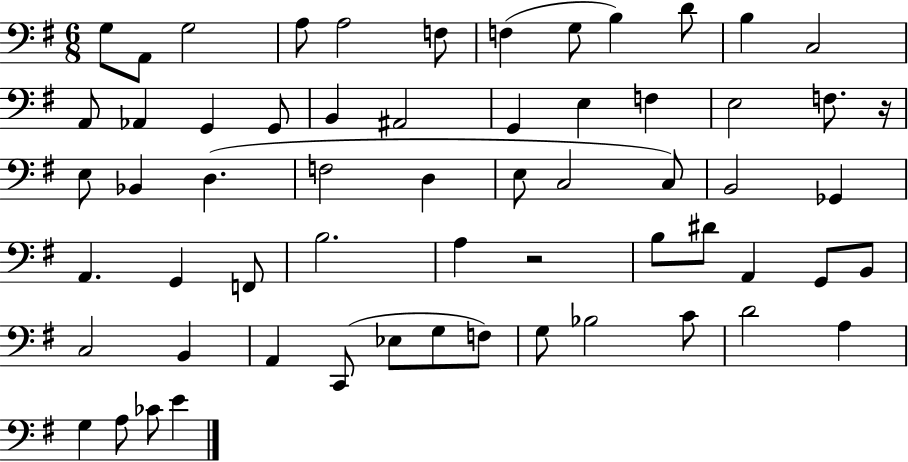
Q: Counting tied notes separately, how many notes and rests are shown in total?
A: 61